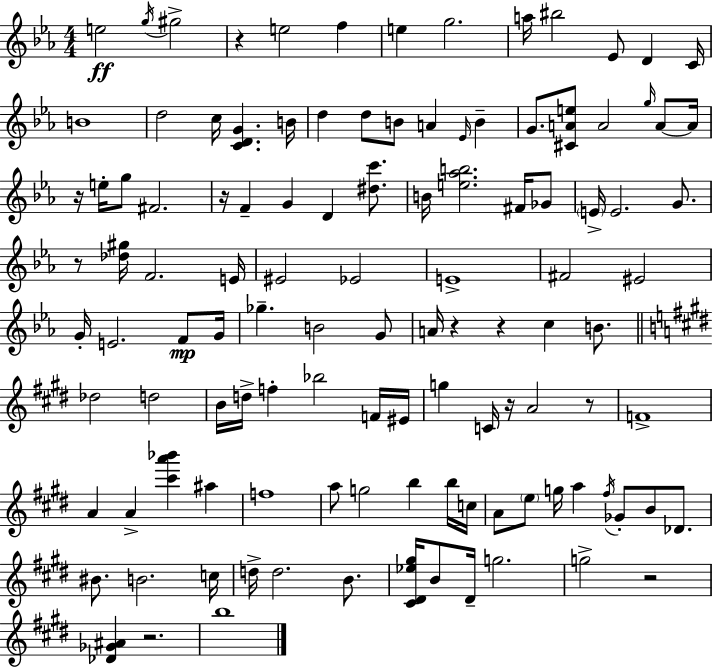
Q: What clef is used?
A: treble